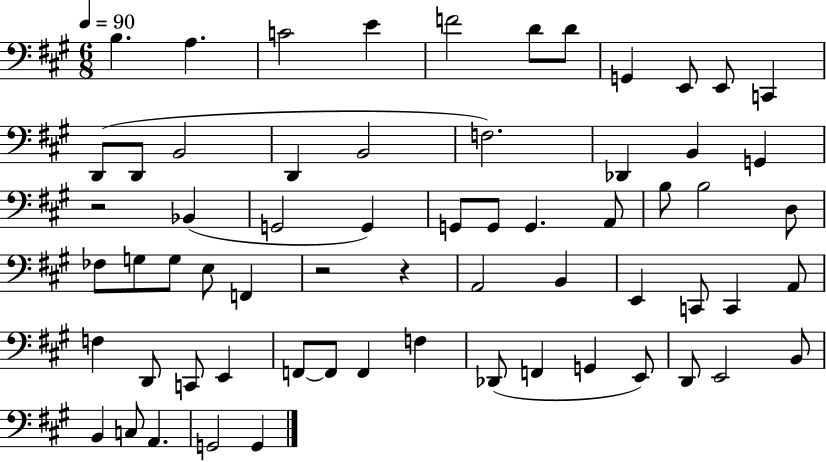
{
  \clef bass
  \numericTimeSignature
  \time 6/8
  \key a \major
  \tempo 4 = 90
  b4. a4. | c'2 e'4 | f'2 d'8 d'8 | g,4 e,8 e,8 c,4 | \break d,8( d,8 b,2 | d,4 b,2 | f2.) | des,4 b,4 g,4 | \break r2 bes,4( | g,2 g,4) | g,8 g,8 g,4. a,8 | b8 b2 d8 | \break fes8 g8 g8 e8 f,4 | r2 r4 | a,2 b,4 | e,4 c,8 c,4 a,8 | \break f4 d,8 c,8 e,4 | f,8~ f,8 f,4 f4 | des,8( f,4 g,4 e,8) | d,8 e,2 b,8 | \break b,4 c8 a,4. | g,2 g,4 | \bar "|."
}